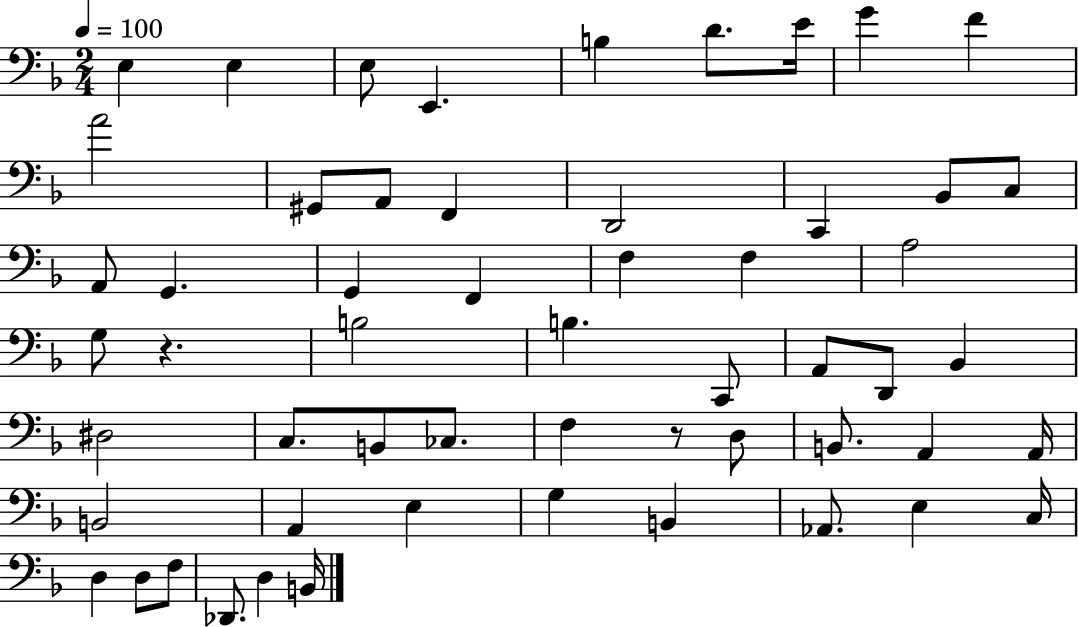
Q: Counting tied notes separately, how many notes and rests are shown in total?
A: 56